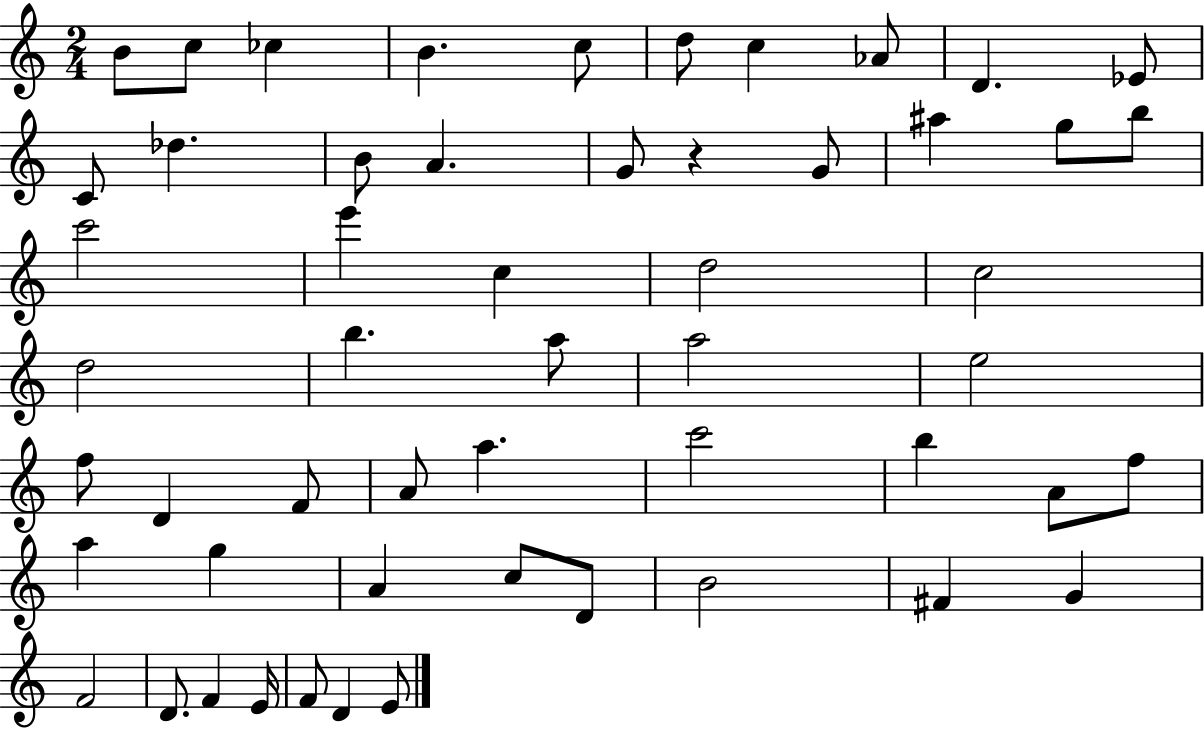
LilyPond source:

{
  \clef treble
  \numericTimeSignature
  \time 2/4
  \key c \major
  b'8 c''8 ces''4 | b'4. c''8 | d''8 c''4 aes'8 | d'4. ees'8 | \break c'8 des''4. | b'8 a'4. | g'8 r4 g'8 | ais''4 g''8 b''8 | \break c'''2 | e'''4 c''4 | d''2 | c''2 | \break d''2 | b''4. a''8 | a''2 | e''2 | \break f''8 d'4 f'8 | a'8 a''4. | c'''2 | b''4 a'8 f''8 | \break a''4 g''4 | a'4 c''8 d'8 | b'2 | fis'4 g'4 | \break f'2 | d'8. f'4 e'16 | f'8 d'4 e'8 | \bar "|."
}